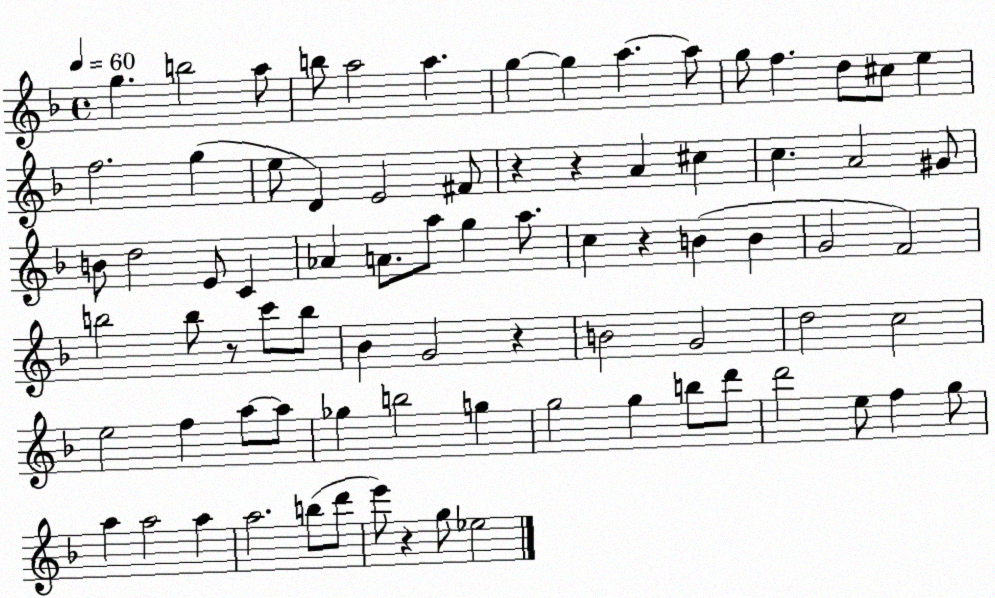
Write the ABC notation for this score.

X:1
T:
M:C
L:1/8
Q:1/4=60
K:F
g3 =b4 a | =b a4 a3 | g2- g2 a3- a | g f3 d ^c e2 |
f6 (g2 | e D2) E4 ^F | z2 z2 A2 ^c2 | c3 A4 ^G |
=B d4 E C2 | _A2 =A3/2 =a g2 =a3/2 | c2 z2 (=B2 =B2 | G4 F4) |
=b4 =b z c' =b | B2 G4 z2 | =B4 G4 | d4 c4 |
e4 f2 a- a | _g2 =b4 =g2 | g4 g2 =b d' | d'4 e f2 g |
a2 a4 a2 | a6 (=b d' | e') z2 g _e4 |]